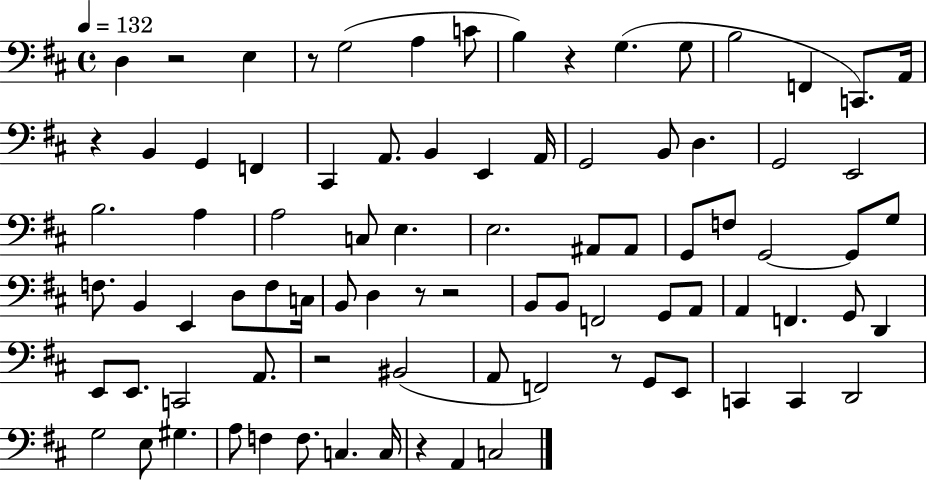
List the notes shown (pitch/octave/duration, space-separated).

D3/q R/h E3/q R/e G3/h A3/q C4/e B3/q R/q G3/q. G3/e B3/h F2/q C2/e. A2/s R/q B2/q G2/q F2/q C#2/q A2/e. B2/q E2/q A2/s G2/h B2/e D3/q. G2/h E2/h B3/h. A3/q A3/h C3/e E3/q. E3/h. A#2/e A#2/e G2/e F3/e G2/h G2/e G3/e F3/e. B2/q E2/q D3/e F3/e C3/s B2/e D3/q R/e R/h B2/e B2/e F2/h G2/e A2/e A2/q F2/q. G2/e D2/q E2/e E2/e. C2/h A2/e. R/h B#2/h A2/e F2/h R/e G2/e E2/e C2/q C2/q D2/h G3/h E3/e G#3/q. A3/e F3/q F3/e. C3/q. C3/s R/q A2/q C3/h